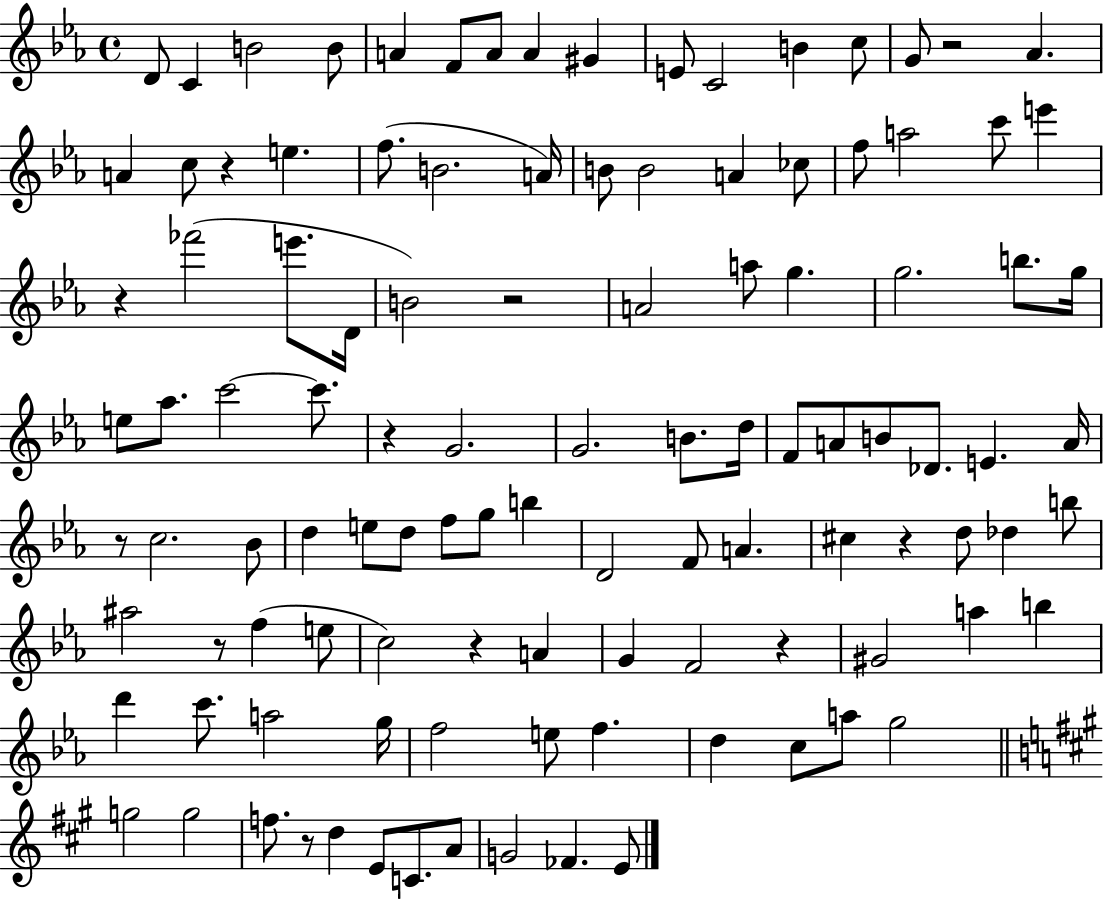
D4/e C4/q B4/h B4/e A4/q F4/e A4/e A4/q G#4/q E4/e C4/h B4/q C5/e G4/e R/h Ab4/q. A4/q C5/e R/q E5/q. F5/e. B4/h. A4/s B4/e B4/h A4/q Cb5/e F5/e A5/h C6/e E6/q R/q Fb6/h E6/e. D4/s B4/h R/h A4/h A5/e G5/q. G5/h. B5/e. G5/s E5/e Ab5/e. C6/h C6/e. R/q G4/h. G4/h. B4/e. D5/s F4/e A4/e B4/e Db4/e. E4/q. A4/s R/e C5/h. Bb4/e D5/q E5/e D5/e F5/e G5/e B5/q D4/h F4/e A4/q. C#5/q R/q D5/e Db5/q B5/e A#5/h R/e F5/q E5/e C5/h R/q A4/q G4/q F4/h R/q G#4/h A5/q B5/q D6/q C6/e. A5/h G5/s F5/h E5/e F5/q. D5/q C5/e A5/e G5/h G5/h G5/h F5/e. R/e D5/q E4/e C4/e. A4/e G4/h Fb4/q. E4/e